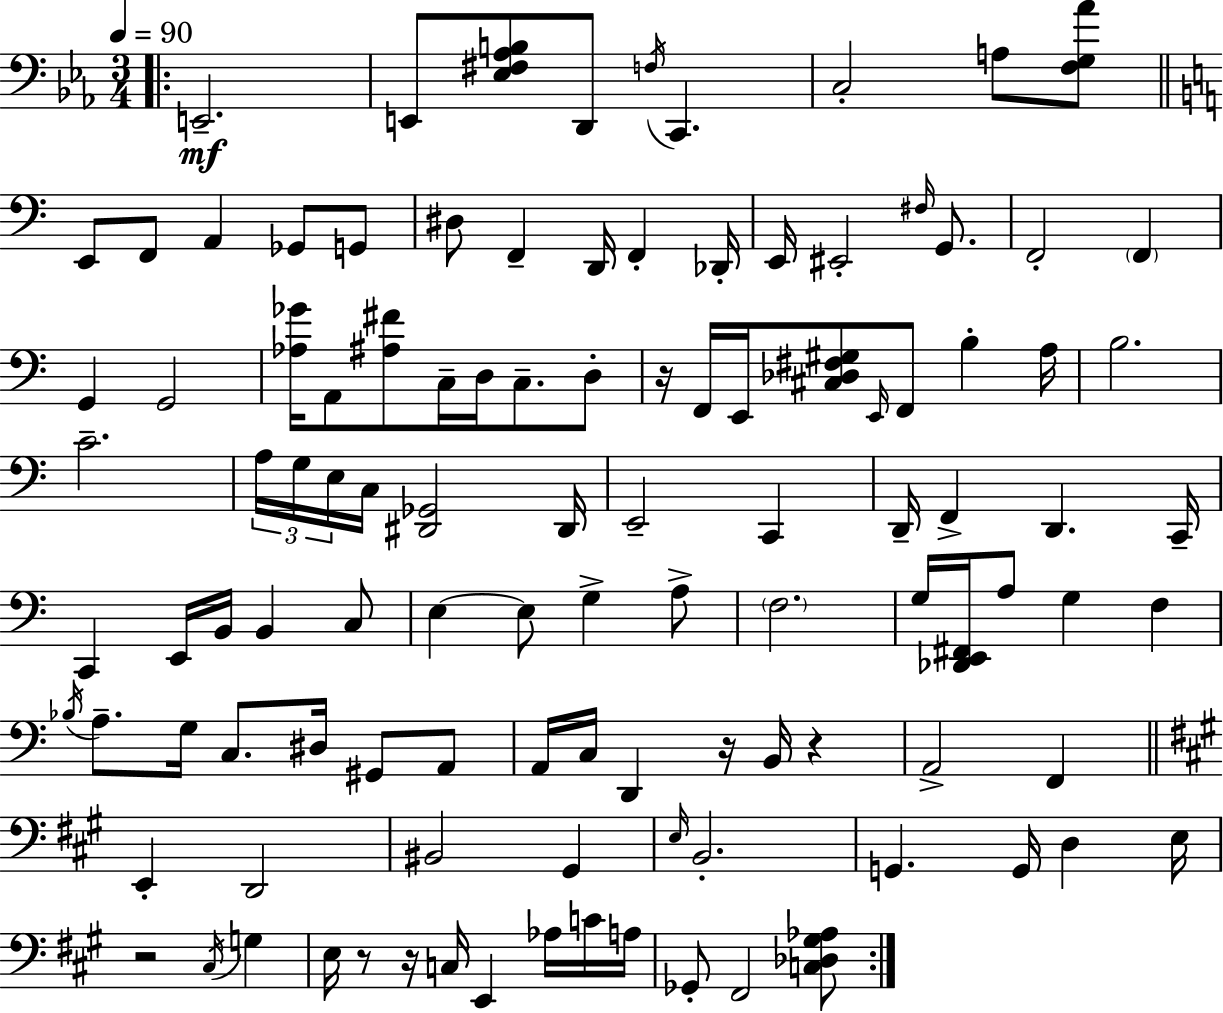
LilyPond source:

{
  \clef bass
  \numericTimeSignature
  \time 3/4
  \key c \minor
  \tempo 4 = 90
  \repeat volta 2 { \bar ".|:" e,2.--\mf | e,8 <ees fis aes b>8 d,8 \acciaccatura { f16 } c,4. | c2-. a8 <f g aes'>8 | \bar "||" \break \key a \minor e,8 f,8 a,4 ges,8 g,8 | dis8 f,4-- d,16 f,4-. des,16-. | e,16 eis,2-. \grace { fis16 } g,8. | f,2-. \parenthesize f,4 | \break g,4 g,2 | <aes ges'>16 a,8 <ais fis'>8 c16-- d16 c8.-- d8-. | r16 f,16 e,16 <cis des fis gis>8 \grace { e,16 } f,8 b4-. a16 | b2. | \break c'2.-- | \tuplet 3/2 { a16 g16 e16 } c16 <dis, ges,>2 dis,16 | e,2-- c,4 | d,16-- f,4-> d,4. c,16-- | \break c,4 e,16 b,16 b,4 c8 | e4~ e8 g4-> a8-> | \parenthesize f2. | g16 <des, e, fis,>16 a8 g4 f4 | \break \acciaccatura { bes16 } a8.-- g16 c8. dis16 gis,8 a,8 | a,16 c16 d,4 r16 b,16 r4 | a,2-> f,4 | \bar "||" \break \key a \major e,4-. d,2 | bis,2 gis,4 | \grace { e16 } b,2.-. | g,4. g,16 d4 e16 | \break r2 \acciaccatura { cis16 } g4 | e16 r8 r16 c16 e,4 aes16 c'16 a16 | ges,8-. fis,2 <c des gis aes>8 | }
}